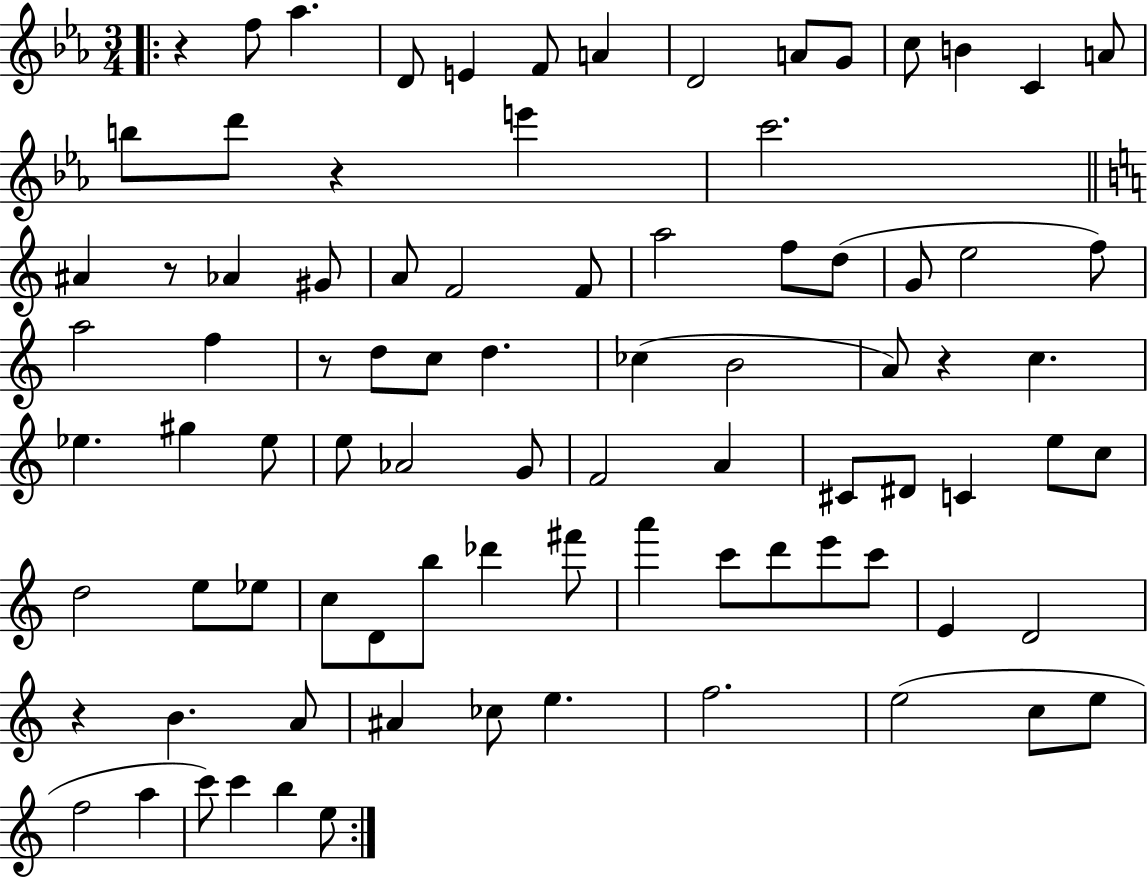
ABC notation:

X:1
T:
M:3/4
L:1/8
K:Eb
|: z2 f a3 | D =E2 F =A2 | D4 =A G | c =B2 C2 =A |
=b d' z2 =e'2 | c'6 ||
K:C
^A2 z _A2 ^G | A F4 F | a4 f (d | G e4 f) |
a4 f2 | z d c d3 | (_c2 B4 | A) z2 c3 |
_e3 ^g2 _e | e _A4 G | F4 A2 | ^C ^D =C2 e =c |
d4 e _e | c D b _d'2 ^f' | a'2 c' d' e' c' | E2 D4 |
z2 B3 A | ^A2 _c e3 | f6 | (e4 c e |
f4 a2 | c') c'2 b2 e :|